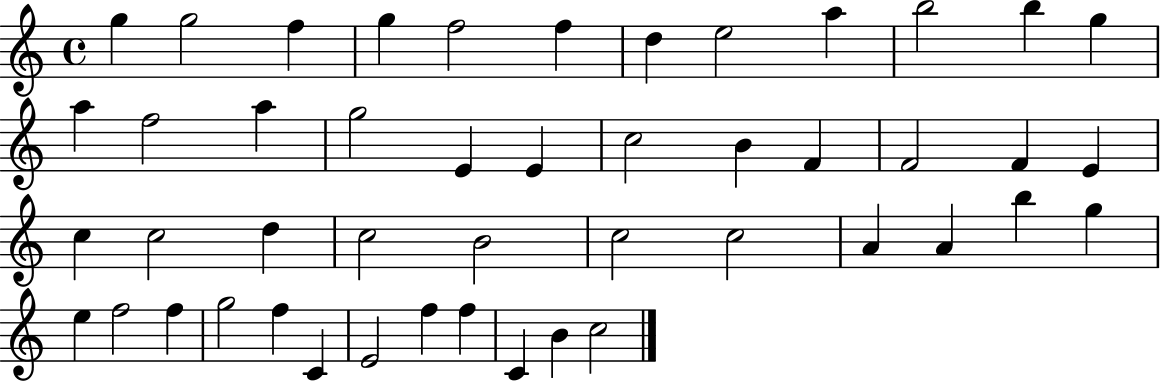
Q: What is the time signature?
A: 4/4